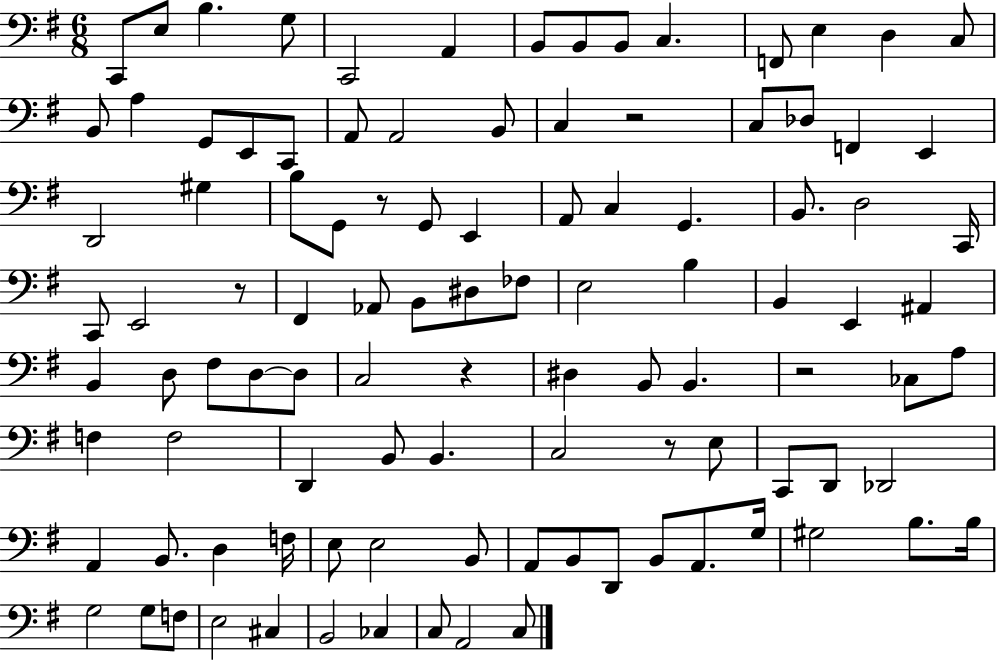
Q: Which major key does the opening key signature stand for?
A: G major